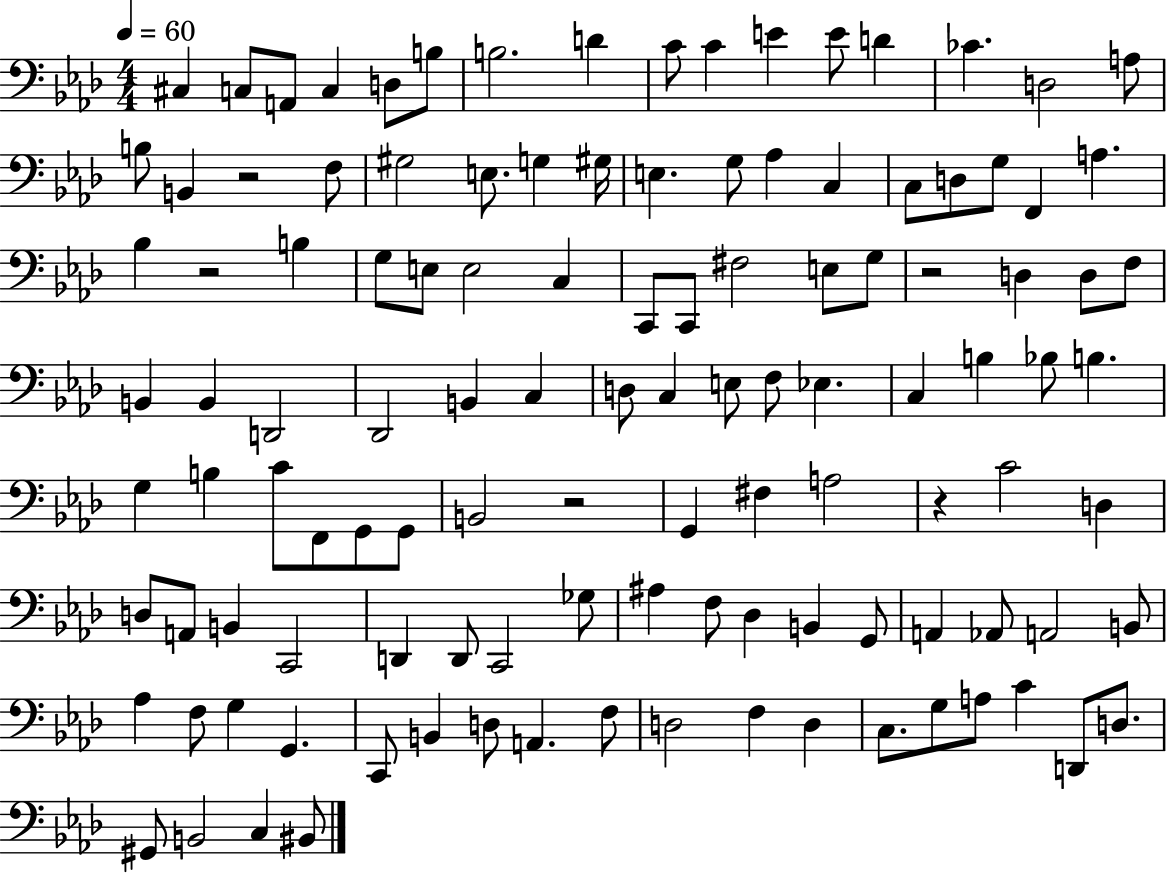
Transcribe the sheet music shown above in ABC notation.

X:1
T:
M:4/4
L:1/8
Q:1/4=60
K:Ab clef=bass
^C,2 =C, =A,, =C,2 =D, =B, | =B,6 =D2 | C C2 =E2 =E =D2 | _C3 =D,4 =A, |
=B, =B,,2 z4 F, | ^G,4 =E,3/2 =G,2 ^G,/2 | =E,3 G, A,2 C,2 | C, =D, G, F,,2 =A,3 |
B,2 z4 =B,2 | G, =E, =E,4 C,2 | C,, C,, ^F,4 =E, G, | z4 =D,2 =D, F, |
=B,,2 =B,,2 =D,,4 | D,,4 =B,,2 C,2 | =D, C,2 =E, F, _E,3 | C,2 =B,2 _B, =B,3 |
G,2 =B,2 C F,, G,, G,, | =B,,4 z4 | G,,2 ^F,2 =A,4 | z2 C4 =D,2 |
=D, =A,, =B,,2 C,,4 | =D,,2 =D,, C,,4 _G, | ^A,2 F, D,2 =B,,2 G,, | =A,,2 _A,, =A,,4 =B,, |
A,2 F, G,2 G,,3 | C,, =B,,2 =D, =A,,3 F, | =D,4 F,2 =D,2 | C,3/2 G, =A, C2 =D,, =D,3/2 |
^G,, =B,,4 C,2 ^B,, |]